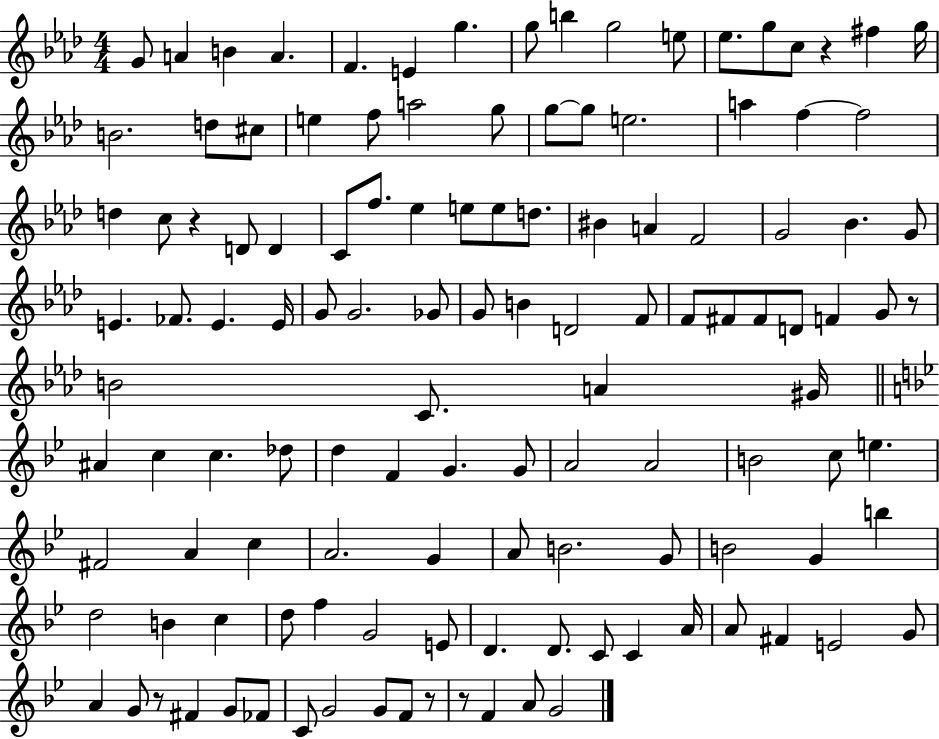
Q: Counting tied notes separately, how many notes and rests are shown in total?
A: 124